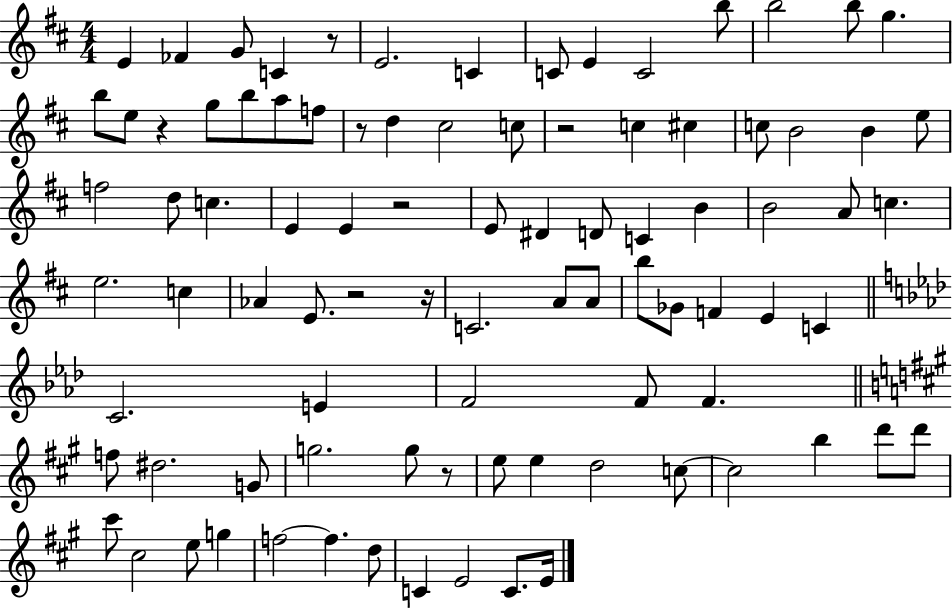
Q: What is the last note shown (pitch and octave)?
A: E4